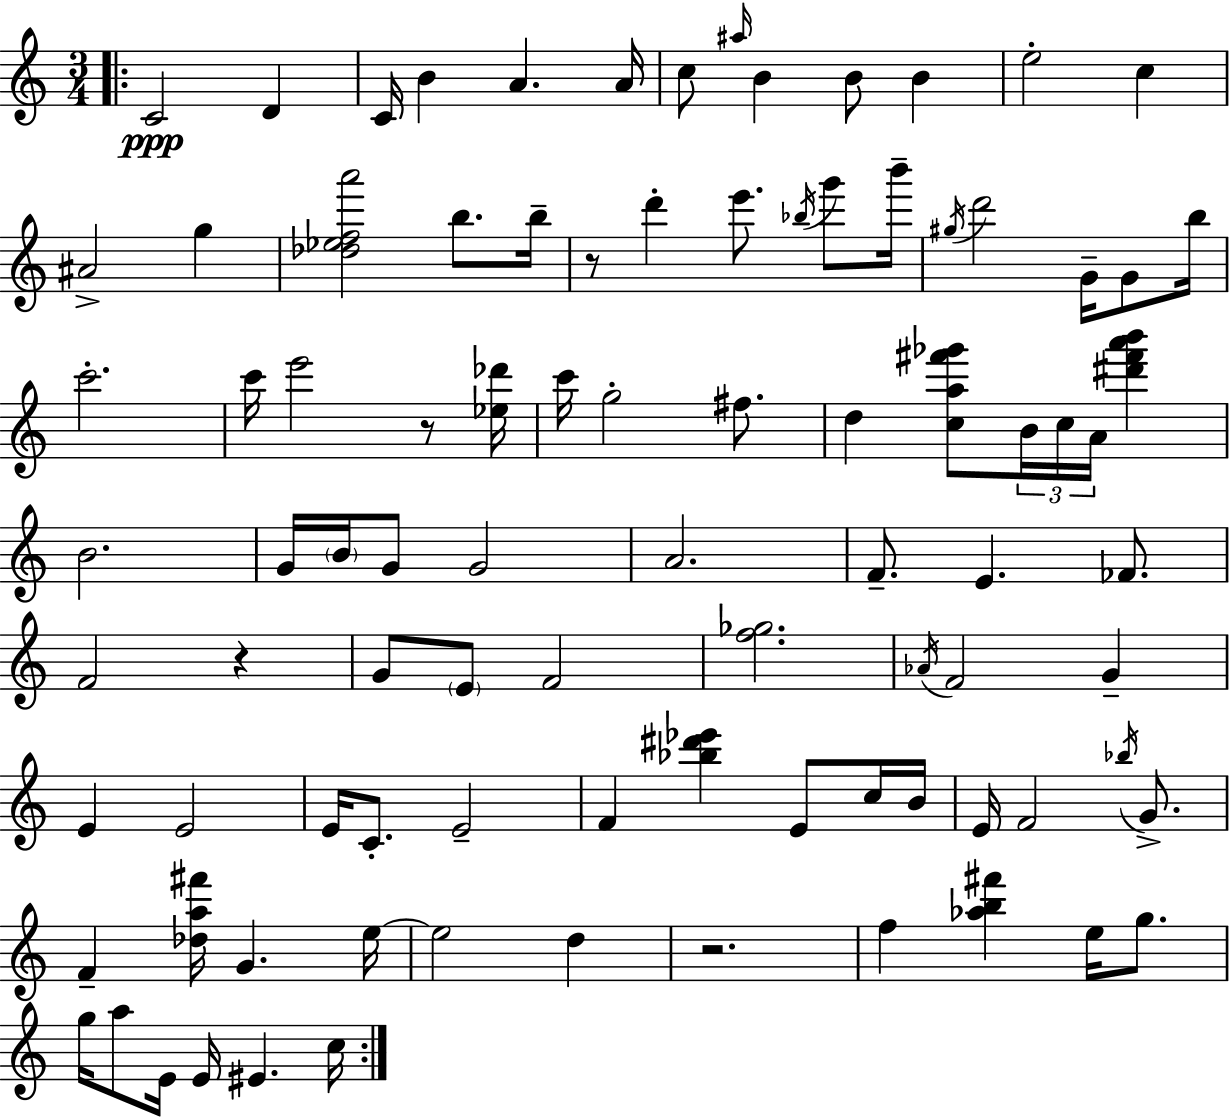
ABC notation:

X:1
T:
M:3/4
L:1/8
K:C
|: !ppp!C4 D2 | C/2 B2 A3 A/2 | c {^a/2} B2 B B2 | .e4 c2 |
!accent!^A4 g2 | [_d_efa']4 b3/2 !tenuto!b/2 | z .d'2 e'3/2 {/_b/2} g' !tenuto!=b'/2 | {/^g/2} d'4 !tenuto!=G/2 =G b/2 |
.c'6 | c'/2 e'4 z [_e_d']/2 | c'/2 .g4 ^f3/2 | d2 [ca^f'_g'] (3B/2 c/2 A/2 [^d'^f'a'b']2 |
B6 | G/2 B/2 G G4 | A6 | !tenuto!F3/2 E3 _F3/2 |
F4 z2 | G E F4 | [f_g]6 | {/_A/2} F4 !tenuto!G2 |
E2 E4 | E/2 .C3/2 !tenuto!E4 | F2 [_b^d'_e']2 =E c/2 =B/2 | E/2 F4 {/_b/2} !accent!G3/2 |
!tenuto!F2 [_da^f']/2 G3 e/2- | e4 d2 | z6 | f2 [_ab^f']2 e/2 g3/2 |
g/2 a E/2 E/2 ^E3 c/2 :|